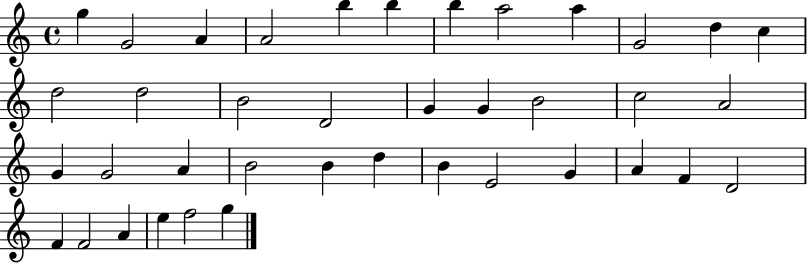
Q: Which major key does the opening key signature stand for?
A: C major